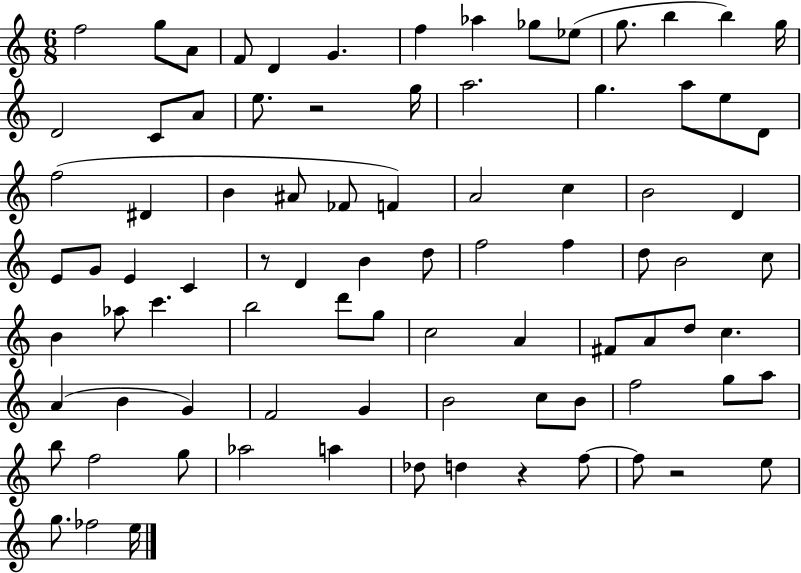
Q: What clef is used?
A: treble